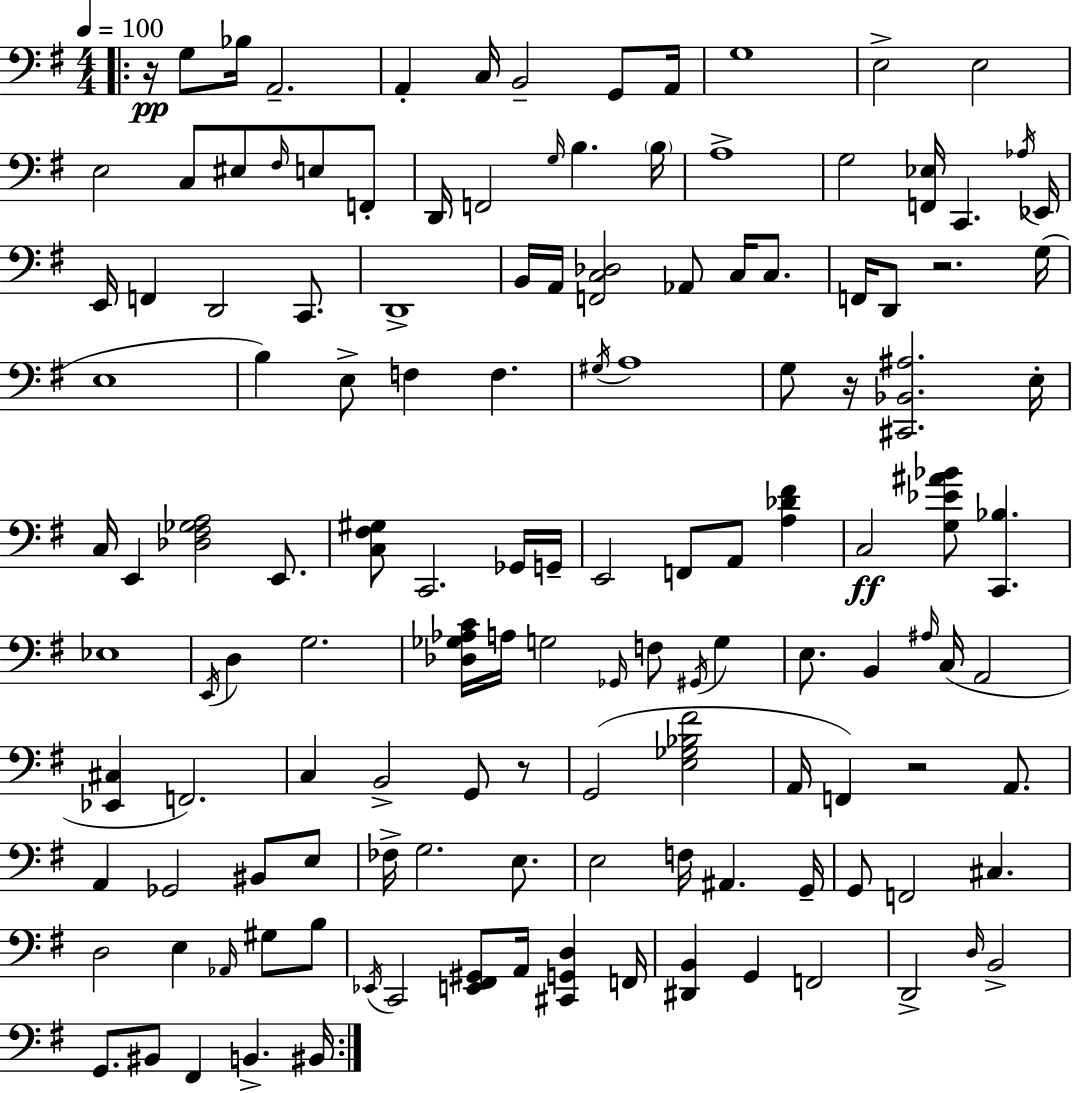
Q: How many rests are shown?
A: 5